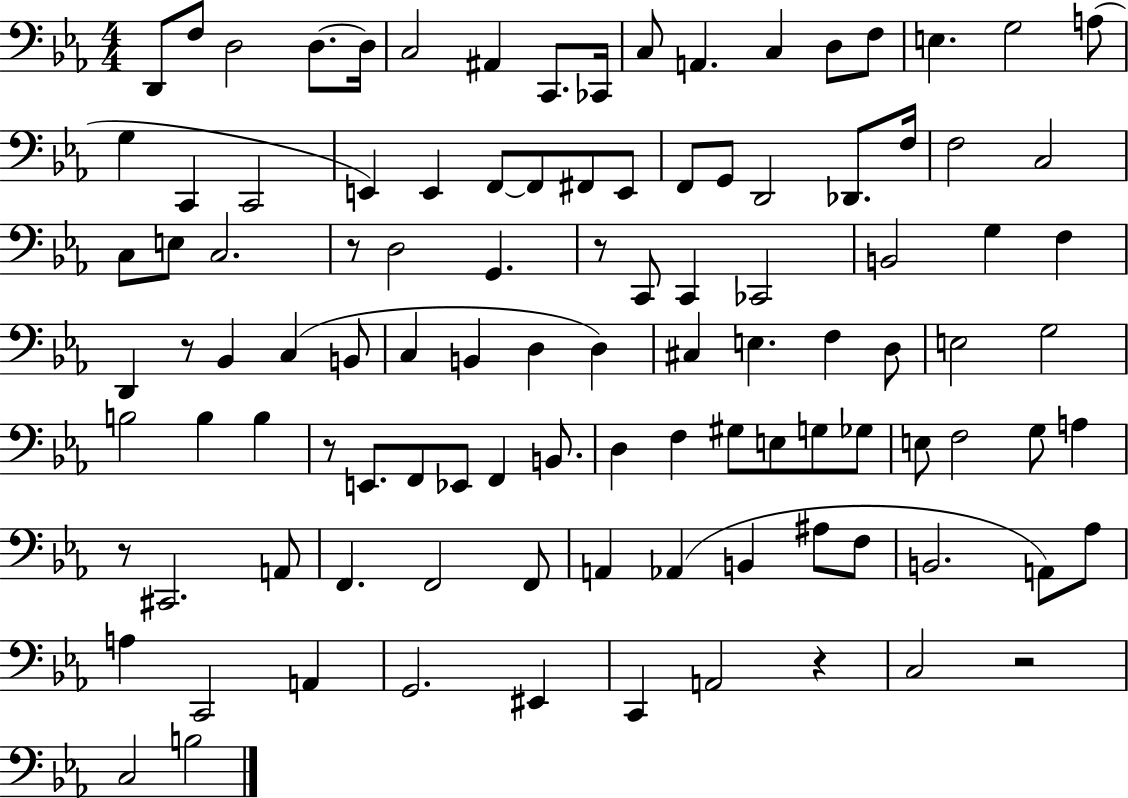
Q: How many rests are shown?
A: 7